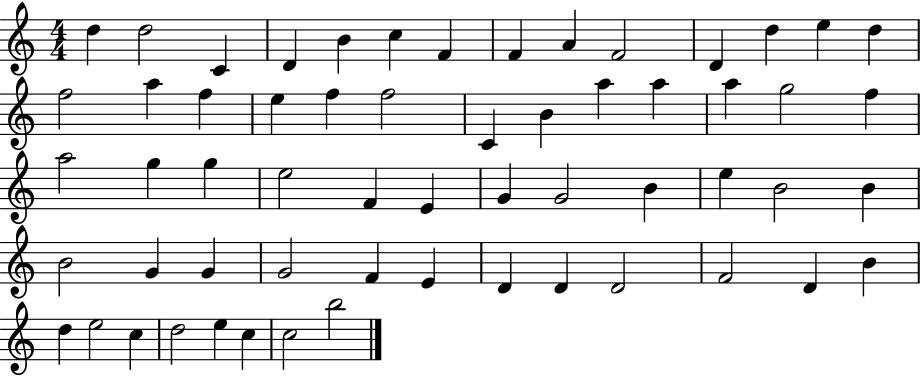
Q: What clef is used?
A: treble